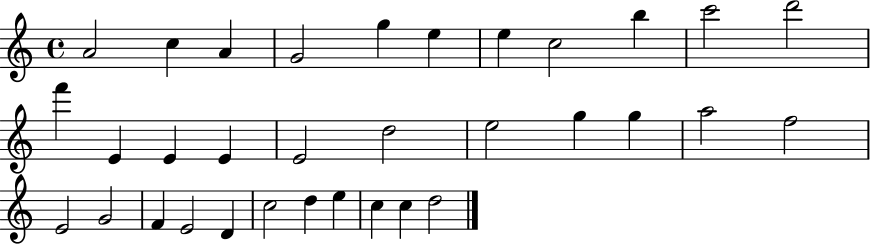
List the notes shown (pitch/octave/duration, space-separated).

A4/h C5/q A4/q G4/h G5/q E5/q E5/q C5/h B5/q C6/h D6/h F6/q E4/q E4/q E4/q E4/h D5/h E5/h G5/q G5/q A5/h F5/h E4/h G4/h F4/q E4/h D4/q C5/h D5/q E5/q C5/q C5/q D5/h